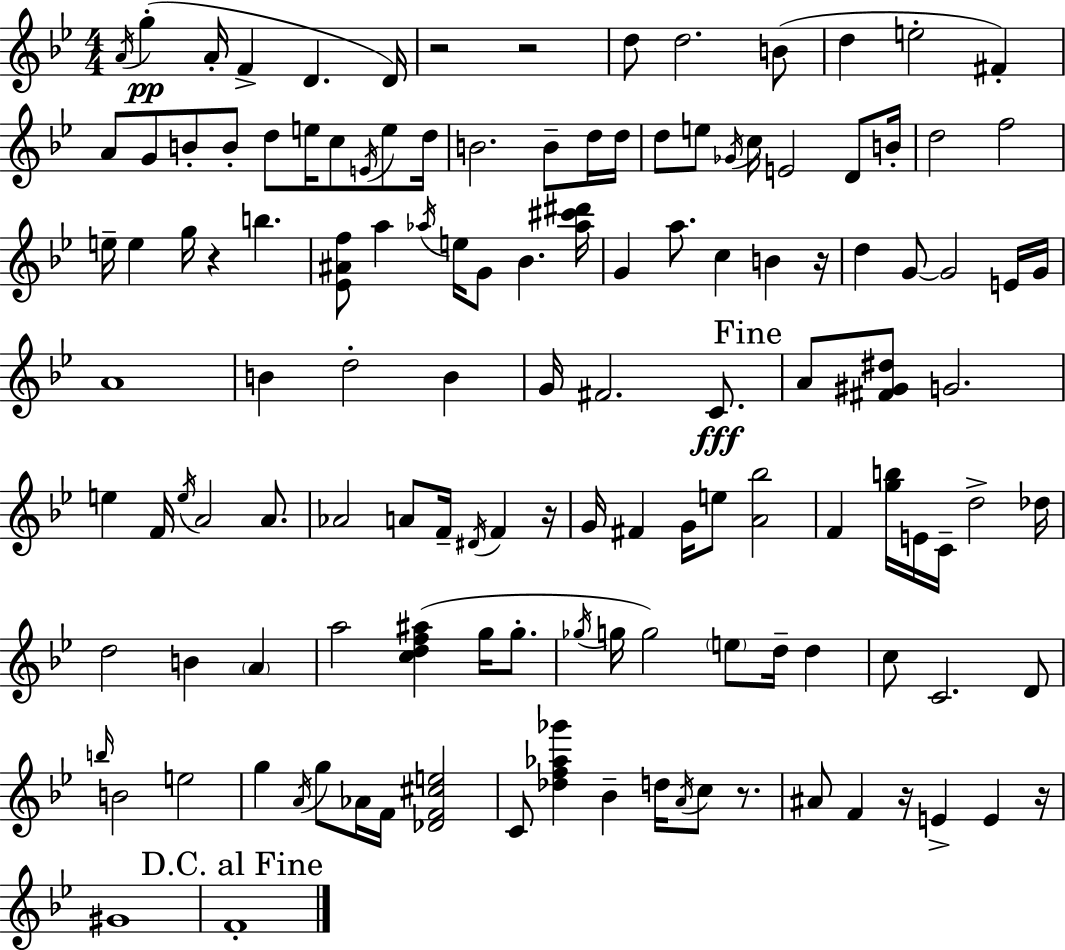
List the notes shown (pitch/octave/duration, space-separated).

{A4/s} G5/q A4/s F4/q D4/q. D4/s R/h R/h D5/e D5/h. B4/e D5/q E5/h F#4/q A4/e G4/e B4/e B4/e D5/e E5/s C5/e {E4/s} E5/e D5/s B4/h. B4/e D5/s D5/s D5/e E5/e {Gb4/s} C5/s E4/h D4/e B4/s D5/h F5/h E5/s E5/q G5/s R/q B5/q. [Eb4,A#4,F5]/e A5/q {Ab5/s} E5/s G4/e Bb4/q. [Ab5,C#6,D#6]/s G4/q A5/e. C5/q B4/q R/s D5/q G4/e G4/h E4/s G4/s A4/w B4/q D5/h B4/q G4/s F#4/h. C4/e. A4/e [F#4,G#4,D#5]/e G4/h. E5/q F4/s {E5/s} A4/h A4/e. Ab4/h A4/e F4/s {D#4/s} F4/q R/s G4/s F#4/q G4/s E5/e [A4,Bb5]/h F4/q [G5,B5]/s E4/s C4/s D5/h Db5/s D5/h B4/q A4/q A5/h [C5,D5,F5,A#5]/q G5/s G5/e. {Gb5/s} G5/s G5/h E5/e D5/s D5/q C5/e C4/h. D4/e {B5/s} B4/h E5/h G5/q {A4/s} G5/e Ab4/s F4/s [Db4,F4,C#5,E5]/h C4/e [Db5,F5,Ab5,Gb6]/q Bb4/q D5/s {A4/s} C5/e R/e. A#4/e F4/q R/s E4/q E4/q R/s G#4/w F4/w